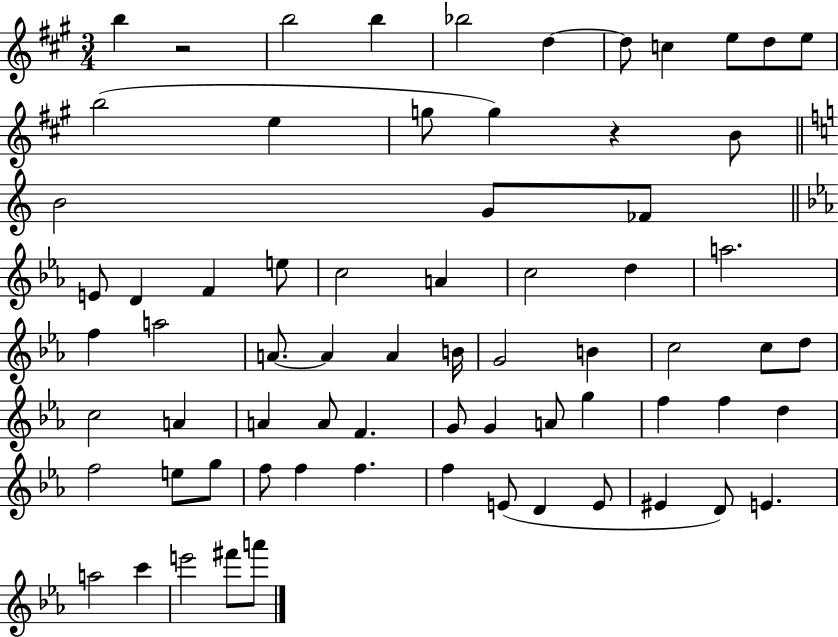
{
  \clef treble
  \numericTimeSignature
  \time 3/4
  \key a \major
  b''4 r2 | b''2 b''4 | bes''2 d''4~ | d''8 c''4 e''8 d''8 e''8 | \break b''2( e''4 | g''8 g''4) r4 b'8 | \bar "||" \break \key c \major b'2 g'8 fes'8 | \bar "||" \break \key ees \major e'8 d'4 f'4 e''8 | c''2 a'4 | c''2 d''4 | a''2. | \break f''4 a''2 | a'8.~ a'4 a'4 b'16 | g'2 b'4 | c''2 c''8 d''8 | \break c''2 a'4 | a'4 a'8 f'4. | g'8 g'4 a'8 g''4 | f''4 f''4 d''4 | \break f''2 e''8 g''8 | f''8 f''4 f''4. | f''4 e'8( d'4 e'8 | eis'4 d'8) e'4. | \break a''2 c'''4 | e'''2 fis'''8 a'''8 | \bar "|."
}